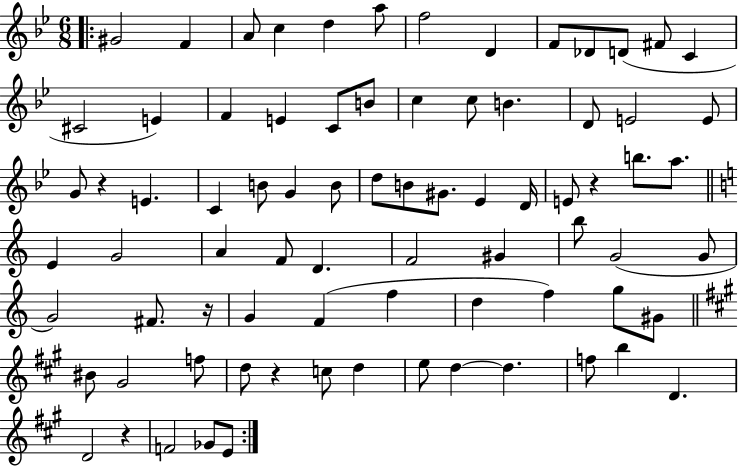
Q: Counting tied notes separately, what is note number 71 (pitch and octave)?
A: D4